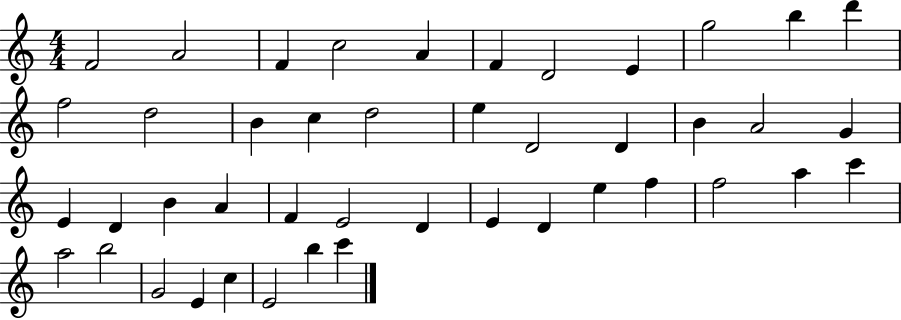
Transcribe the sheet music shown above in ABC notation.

X:1
T:
M:4/4
L:1/8
K:C
F4 A4 | F2 c4 A2 | F2 D4 E2 | g4 b2 d'2 |
f4 d4 | B2 c2 d4 | e2 D4 D2 | B2 A4 G2 |
E2 D2 B2 A2 | F2 E4 D2 | E2 D2 e2 f2 | f4 a2 c'2 |
a4 b4 | G4 E2 c2 | E4 b2 c'2 |]